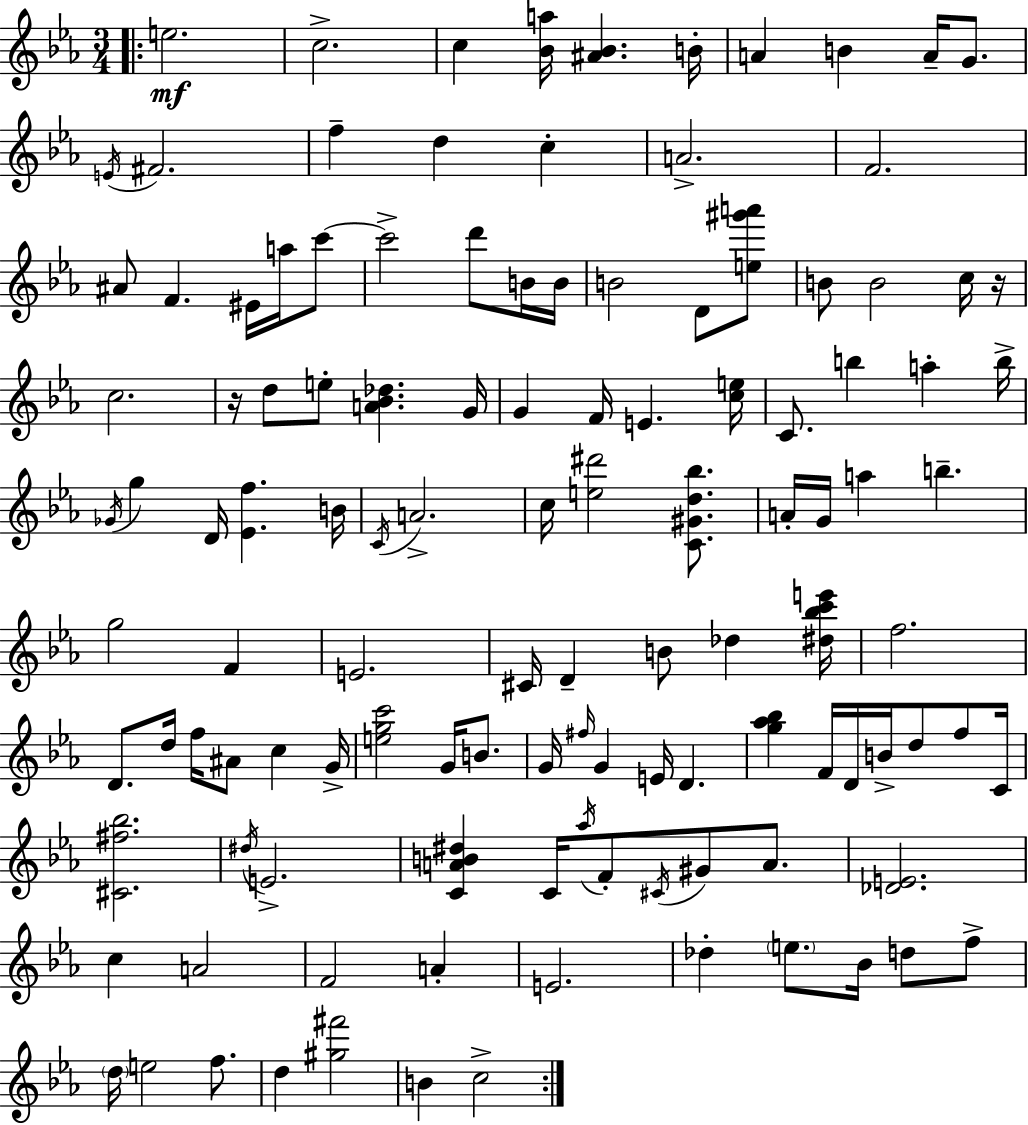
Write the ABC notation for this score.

X:1
T:
M:3/4
L:1/8
K:Cm
|: !mf!=e6 | !accent!c6 | c2 [B=a]/2 [^AB]3 .=B/2 | =A2 =B2 !tenuto!=A/2 G3/2 |
{/=E/2} ^F6 | !tenuto!f2 d2 .c2 | !accent!=A6 | F6 |
^A F3 ^E/2 =a/2 c'- | !accent!c'4 d' =B/2 =B/2 | =B4 D [=e^g'=a'] | =B =B4 c/2 z/2 |
c6 | z/2 d .=e [=AB_d]3 G/2 | G2 F/2 =E3 [c=e]/2 | C3/2 =b2 .=a2 !accent!=b/2 |
{/_G/2} =g2 D/2 [Ef]3 =B/2 | {/C/2} !accent!=A6 | c/2 [=e^d']4 [C^G=db]3/2 | .=A/2 G/2 =a2 !tenuto!=b3 |
g4 F2 | =E6 | ^C/2 !tenuto!D2 =B _d2 [^d_b=c'=e']/2 | f6 |
D3/2 d/2 f/2 ^A c2 !accent!G/2 | [=egc']4 G/2 =B3/2 | G/2 {^f/2} G2 =E/2 D3 | [gab]2 F/2 D/2 !accent!=B/2 d f C/2 |
[^C^fb]6 | {/^d/2} !accent!=E6 | [C=A=B^d]2 C/2 {/_a/2} .F {/^C/2} ^G =A3/2 | [_D=E]6 |
c2 =A4 | F4 .=A2 | =E6 | ._d2 =e3/2 B/2 =d !accent!f |
d/2 =e4 f3/2 | d2 [^g^f']4 | =B2 !accent!c4 :|